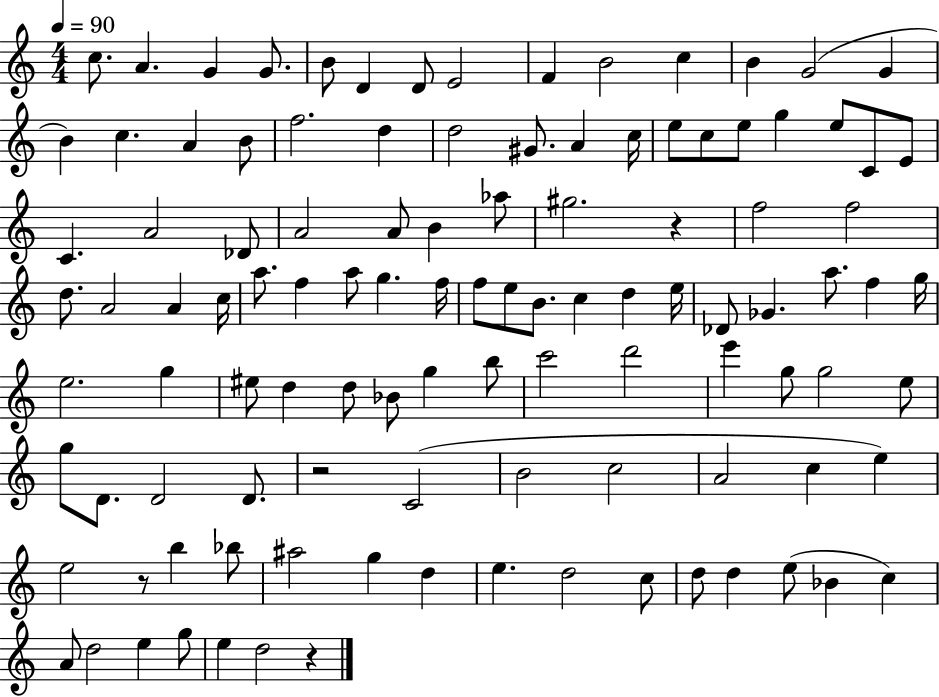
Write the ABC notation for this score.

X:1
T:
M:4/4
L:1/8
Q:1/4=90
K:C
c3/2 A3 G2 G3/2 | B D2 D E4 | F2 B4 c2 | B2 (G4 G2 |
B2) c3 A2 B | f6 d2 | d4 ^G3/2 A2 c/2 | e c e g2 e C E |
C3 A4 _D | A4 A B2 _a | ^g6 z2 | f4 f4 |
d3/2 A4 A2 c/2 | a3/2 f2 a g3 f/2 | f e B3/2 c2 d2 e/2 | _D _G3 a3/2 f2 =g/2 |
e6 g2 | ^e d2 d _B g2 =b | c'4 d'4 | e'2 g g4 e |
g D3/2 D4 D3/2 | z4 (C4 | B4 c4 | A4 c2 e2) |
e4 z b2 _b | ^a4 g2 d2 | e3 d4 c | d d2 (e _B2 c2) |
A d4 e2 g | e2 d4 z2 |]